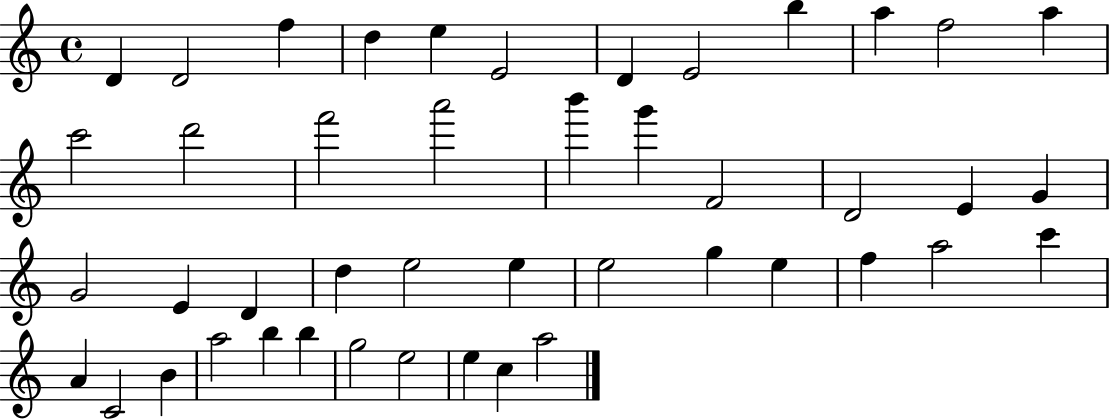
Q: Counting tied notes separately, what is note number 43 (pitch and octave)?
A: E5